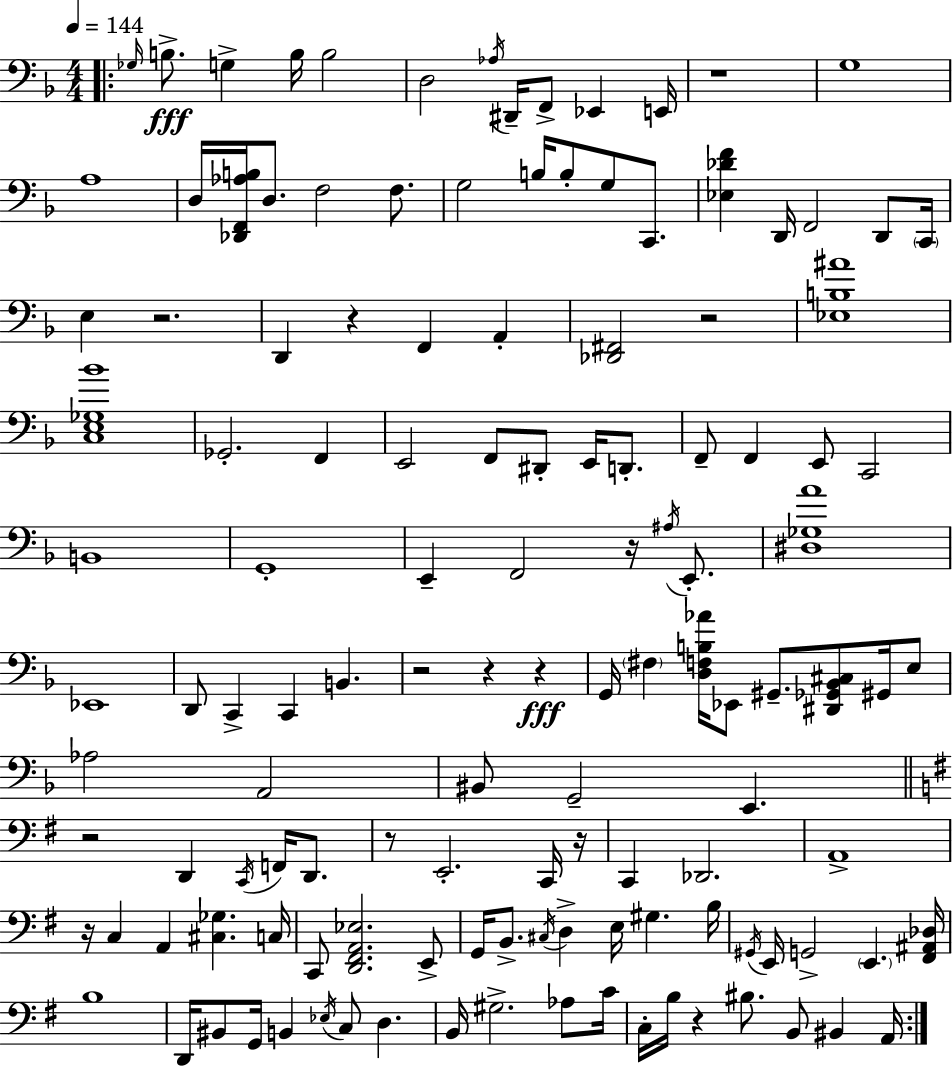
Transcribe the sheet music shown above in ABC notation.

X:1
T:
M:4/4
L:1/8
Q:1/4=144
K:Dm clef=bass
|: {_G,/2} !fff!!accent!=B,3/2 !accent!=G,2 =B,/2 =B,4 | D,4 {/_A,/2} !tenuto!^D,,/2 !accent!F,, _E,,2 =E,,/2 | z8 | G,8 |
A,8 | D,/2 [_D,,F,,_A,=B,]/2 =D,3/2 F,4 F,3/2 | G,4 =B,/2 .=B, G, C,,3/2 | [_E,_DF]2 =D,,/2 F,,4 =D,, C,,/2 |
E,2 z6 | D,,2 z2 F,,2 .A,,2 | [_D,,^F,,]4 z4 | [_E,=B,^A]8 |
[C,E,_G,B]8 | ._G,,6 F,,2 | E,,4 F,, .^D,, E,,/2 .=D,,3/2 | !tenuto!F,, F,,2 E,, C,,4 |
=B,,8 | .G,,8 | !tenuto!E,,2 F,,4 z/2 {/^A,/2} .E,,3/2 | [^D,_G,A]8 |
_E,,8 | D,, !accent!C,,2 C,,2 =B,,3 | z4 z2 !fff!z2 | G,,/2 ^F,2 [D,=F,=B,_A]/2 _E,, !tenuto!^G,,3/2 [^D,,_G,,_B,,^C,] ^G,,/2 =E, |
_A,4 =A,,4 | ^B,, !tenuto!G,,4 E,,3 ||
K:Em clef=bass
z4 D,,2 {/C,,/2} =F,,/2 D,,3/2 | z .E,,6 C,,/2 z/2 | C,,2 _D,,6 | !accent!A,,8 |
z/2 C,2 A,,2 [^C,_G,]3 =C,/2 | C,, [D,,F,,A,,_E,]6 !accent!=E,, | G,,/2 !accent!B,,3/2 {/^C,/2} !accent!D,2 E,/2 ^G,3 B,/2 | {/^G,,/2} E,,/2 !accent!=G,,4 E,,3 [F,,^A,,_D,]/2 |
B,8 | D,,/2 ^B,, G,,/2 =B,,2 {/_E,/2} C, D,3 | B,,/2 !accent!^G,6 _A, C/2 | .C,/2 B,/2 z2 ^B,3/2 =B,, ^B,,2 A,,/2 :|